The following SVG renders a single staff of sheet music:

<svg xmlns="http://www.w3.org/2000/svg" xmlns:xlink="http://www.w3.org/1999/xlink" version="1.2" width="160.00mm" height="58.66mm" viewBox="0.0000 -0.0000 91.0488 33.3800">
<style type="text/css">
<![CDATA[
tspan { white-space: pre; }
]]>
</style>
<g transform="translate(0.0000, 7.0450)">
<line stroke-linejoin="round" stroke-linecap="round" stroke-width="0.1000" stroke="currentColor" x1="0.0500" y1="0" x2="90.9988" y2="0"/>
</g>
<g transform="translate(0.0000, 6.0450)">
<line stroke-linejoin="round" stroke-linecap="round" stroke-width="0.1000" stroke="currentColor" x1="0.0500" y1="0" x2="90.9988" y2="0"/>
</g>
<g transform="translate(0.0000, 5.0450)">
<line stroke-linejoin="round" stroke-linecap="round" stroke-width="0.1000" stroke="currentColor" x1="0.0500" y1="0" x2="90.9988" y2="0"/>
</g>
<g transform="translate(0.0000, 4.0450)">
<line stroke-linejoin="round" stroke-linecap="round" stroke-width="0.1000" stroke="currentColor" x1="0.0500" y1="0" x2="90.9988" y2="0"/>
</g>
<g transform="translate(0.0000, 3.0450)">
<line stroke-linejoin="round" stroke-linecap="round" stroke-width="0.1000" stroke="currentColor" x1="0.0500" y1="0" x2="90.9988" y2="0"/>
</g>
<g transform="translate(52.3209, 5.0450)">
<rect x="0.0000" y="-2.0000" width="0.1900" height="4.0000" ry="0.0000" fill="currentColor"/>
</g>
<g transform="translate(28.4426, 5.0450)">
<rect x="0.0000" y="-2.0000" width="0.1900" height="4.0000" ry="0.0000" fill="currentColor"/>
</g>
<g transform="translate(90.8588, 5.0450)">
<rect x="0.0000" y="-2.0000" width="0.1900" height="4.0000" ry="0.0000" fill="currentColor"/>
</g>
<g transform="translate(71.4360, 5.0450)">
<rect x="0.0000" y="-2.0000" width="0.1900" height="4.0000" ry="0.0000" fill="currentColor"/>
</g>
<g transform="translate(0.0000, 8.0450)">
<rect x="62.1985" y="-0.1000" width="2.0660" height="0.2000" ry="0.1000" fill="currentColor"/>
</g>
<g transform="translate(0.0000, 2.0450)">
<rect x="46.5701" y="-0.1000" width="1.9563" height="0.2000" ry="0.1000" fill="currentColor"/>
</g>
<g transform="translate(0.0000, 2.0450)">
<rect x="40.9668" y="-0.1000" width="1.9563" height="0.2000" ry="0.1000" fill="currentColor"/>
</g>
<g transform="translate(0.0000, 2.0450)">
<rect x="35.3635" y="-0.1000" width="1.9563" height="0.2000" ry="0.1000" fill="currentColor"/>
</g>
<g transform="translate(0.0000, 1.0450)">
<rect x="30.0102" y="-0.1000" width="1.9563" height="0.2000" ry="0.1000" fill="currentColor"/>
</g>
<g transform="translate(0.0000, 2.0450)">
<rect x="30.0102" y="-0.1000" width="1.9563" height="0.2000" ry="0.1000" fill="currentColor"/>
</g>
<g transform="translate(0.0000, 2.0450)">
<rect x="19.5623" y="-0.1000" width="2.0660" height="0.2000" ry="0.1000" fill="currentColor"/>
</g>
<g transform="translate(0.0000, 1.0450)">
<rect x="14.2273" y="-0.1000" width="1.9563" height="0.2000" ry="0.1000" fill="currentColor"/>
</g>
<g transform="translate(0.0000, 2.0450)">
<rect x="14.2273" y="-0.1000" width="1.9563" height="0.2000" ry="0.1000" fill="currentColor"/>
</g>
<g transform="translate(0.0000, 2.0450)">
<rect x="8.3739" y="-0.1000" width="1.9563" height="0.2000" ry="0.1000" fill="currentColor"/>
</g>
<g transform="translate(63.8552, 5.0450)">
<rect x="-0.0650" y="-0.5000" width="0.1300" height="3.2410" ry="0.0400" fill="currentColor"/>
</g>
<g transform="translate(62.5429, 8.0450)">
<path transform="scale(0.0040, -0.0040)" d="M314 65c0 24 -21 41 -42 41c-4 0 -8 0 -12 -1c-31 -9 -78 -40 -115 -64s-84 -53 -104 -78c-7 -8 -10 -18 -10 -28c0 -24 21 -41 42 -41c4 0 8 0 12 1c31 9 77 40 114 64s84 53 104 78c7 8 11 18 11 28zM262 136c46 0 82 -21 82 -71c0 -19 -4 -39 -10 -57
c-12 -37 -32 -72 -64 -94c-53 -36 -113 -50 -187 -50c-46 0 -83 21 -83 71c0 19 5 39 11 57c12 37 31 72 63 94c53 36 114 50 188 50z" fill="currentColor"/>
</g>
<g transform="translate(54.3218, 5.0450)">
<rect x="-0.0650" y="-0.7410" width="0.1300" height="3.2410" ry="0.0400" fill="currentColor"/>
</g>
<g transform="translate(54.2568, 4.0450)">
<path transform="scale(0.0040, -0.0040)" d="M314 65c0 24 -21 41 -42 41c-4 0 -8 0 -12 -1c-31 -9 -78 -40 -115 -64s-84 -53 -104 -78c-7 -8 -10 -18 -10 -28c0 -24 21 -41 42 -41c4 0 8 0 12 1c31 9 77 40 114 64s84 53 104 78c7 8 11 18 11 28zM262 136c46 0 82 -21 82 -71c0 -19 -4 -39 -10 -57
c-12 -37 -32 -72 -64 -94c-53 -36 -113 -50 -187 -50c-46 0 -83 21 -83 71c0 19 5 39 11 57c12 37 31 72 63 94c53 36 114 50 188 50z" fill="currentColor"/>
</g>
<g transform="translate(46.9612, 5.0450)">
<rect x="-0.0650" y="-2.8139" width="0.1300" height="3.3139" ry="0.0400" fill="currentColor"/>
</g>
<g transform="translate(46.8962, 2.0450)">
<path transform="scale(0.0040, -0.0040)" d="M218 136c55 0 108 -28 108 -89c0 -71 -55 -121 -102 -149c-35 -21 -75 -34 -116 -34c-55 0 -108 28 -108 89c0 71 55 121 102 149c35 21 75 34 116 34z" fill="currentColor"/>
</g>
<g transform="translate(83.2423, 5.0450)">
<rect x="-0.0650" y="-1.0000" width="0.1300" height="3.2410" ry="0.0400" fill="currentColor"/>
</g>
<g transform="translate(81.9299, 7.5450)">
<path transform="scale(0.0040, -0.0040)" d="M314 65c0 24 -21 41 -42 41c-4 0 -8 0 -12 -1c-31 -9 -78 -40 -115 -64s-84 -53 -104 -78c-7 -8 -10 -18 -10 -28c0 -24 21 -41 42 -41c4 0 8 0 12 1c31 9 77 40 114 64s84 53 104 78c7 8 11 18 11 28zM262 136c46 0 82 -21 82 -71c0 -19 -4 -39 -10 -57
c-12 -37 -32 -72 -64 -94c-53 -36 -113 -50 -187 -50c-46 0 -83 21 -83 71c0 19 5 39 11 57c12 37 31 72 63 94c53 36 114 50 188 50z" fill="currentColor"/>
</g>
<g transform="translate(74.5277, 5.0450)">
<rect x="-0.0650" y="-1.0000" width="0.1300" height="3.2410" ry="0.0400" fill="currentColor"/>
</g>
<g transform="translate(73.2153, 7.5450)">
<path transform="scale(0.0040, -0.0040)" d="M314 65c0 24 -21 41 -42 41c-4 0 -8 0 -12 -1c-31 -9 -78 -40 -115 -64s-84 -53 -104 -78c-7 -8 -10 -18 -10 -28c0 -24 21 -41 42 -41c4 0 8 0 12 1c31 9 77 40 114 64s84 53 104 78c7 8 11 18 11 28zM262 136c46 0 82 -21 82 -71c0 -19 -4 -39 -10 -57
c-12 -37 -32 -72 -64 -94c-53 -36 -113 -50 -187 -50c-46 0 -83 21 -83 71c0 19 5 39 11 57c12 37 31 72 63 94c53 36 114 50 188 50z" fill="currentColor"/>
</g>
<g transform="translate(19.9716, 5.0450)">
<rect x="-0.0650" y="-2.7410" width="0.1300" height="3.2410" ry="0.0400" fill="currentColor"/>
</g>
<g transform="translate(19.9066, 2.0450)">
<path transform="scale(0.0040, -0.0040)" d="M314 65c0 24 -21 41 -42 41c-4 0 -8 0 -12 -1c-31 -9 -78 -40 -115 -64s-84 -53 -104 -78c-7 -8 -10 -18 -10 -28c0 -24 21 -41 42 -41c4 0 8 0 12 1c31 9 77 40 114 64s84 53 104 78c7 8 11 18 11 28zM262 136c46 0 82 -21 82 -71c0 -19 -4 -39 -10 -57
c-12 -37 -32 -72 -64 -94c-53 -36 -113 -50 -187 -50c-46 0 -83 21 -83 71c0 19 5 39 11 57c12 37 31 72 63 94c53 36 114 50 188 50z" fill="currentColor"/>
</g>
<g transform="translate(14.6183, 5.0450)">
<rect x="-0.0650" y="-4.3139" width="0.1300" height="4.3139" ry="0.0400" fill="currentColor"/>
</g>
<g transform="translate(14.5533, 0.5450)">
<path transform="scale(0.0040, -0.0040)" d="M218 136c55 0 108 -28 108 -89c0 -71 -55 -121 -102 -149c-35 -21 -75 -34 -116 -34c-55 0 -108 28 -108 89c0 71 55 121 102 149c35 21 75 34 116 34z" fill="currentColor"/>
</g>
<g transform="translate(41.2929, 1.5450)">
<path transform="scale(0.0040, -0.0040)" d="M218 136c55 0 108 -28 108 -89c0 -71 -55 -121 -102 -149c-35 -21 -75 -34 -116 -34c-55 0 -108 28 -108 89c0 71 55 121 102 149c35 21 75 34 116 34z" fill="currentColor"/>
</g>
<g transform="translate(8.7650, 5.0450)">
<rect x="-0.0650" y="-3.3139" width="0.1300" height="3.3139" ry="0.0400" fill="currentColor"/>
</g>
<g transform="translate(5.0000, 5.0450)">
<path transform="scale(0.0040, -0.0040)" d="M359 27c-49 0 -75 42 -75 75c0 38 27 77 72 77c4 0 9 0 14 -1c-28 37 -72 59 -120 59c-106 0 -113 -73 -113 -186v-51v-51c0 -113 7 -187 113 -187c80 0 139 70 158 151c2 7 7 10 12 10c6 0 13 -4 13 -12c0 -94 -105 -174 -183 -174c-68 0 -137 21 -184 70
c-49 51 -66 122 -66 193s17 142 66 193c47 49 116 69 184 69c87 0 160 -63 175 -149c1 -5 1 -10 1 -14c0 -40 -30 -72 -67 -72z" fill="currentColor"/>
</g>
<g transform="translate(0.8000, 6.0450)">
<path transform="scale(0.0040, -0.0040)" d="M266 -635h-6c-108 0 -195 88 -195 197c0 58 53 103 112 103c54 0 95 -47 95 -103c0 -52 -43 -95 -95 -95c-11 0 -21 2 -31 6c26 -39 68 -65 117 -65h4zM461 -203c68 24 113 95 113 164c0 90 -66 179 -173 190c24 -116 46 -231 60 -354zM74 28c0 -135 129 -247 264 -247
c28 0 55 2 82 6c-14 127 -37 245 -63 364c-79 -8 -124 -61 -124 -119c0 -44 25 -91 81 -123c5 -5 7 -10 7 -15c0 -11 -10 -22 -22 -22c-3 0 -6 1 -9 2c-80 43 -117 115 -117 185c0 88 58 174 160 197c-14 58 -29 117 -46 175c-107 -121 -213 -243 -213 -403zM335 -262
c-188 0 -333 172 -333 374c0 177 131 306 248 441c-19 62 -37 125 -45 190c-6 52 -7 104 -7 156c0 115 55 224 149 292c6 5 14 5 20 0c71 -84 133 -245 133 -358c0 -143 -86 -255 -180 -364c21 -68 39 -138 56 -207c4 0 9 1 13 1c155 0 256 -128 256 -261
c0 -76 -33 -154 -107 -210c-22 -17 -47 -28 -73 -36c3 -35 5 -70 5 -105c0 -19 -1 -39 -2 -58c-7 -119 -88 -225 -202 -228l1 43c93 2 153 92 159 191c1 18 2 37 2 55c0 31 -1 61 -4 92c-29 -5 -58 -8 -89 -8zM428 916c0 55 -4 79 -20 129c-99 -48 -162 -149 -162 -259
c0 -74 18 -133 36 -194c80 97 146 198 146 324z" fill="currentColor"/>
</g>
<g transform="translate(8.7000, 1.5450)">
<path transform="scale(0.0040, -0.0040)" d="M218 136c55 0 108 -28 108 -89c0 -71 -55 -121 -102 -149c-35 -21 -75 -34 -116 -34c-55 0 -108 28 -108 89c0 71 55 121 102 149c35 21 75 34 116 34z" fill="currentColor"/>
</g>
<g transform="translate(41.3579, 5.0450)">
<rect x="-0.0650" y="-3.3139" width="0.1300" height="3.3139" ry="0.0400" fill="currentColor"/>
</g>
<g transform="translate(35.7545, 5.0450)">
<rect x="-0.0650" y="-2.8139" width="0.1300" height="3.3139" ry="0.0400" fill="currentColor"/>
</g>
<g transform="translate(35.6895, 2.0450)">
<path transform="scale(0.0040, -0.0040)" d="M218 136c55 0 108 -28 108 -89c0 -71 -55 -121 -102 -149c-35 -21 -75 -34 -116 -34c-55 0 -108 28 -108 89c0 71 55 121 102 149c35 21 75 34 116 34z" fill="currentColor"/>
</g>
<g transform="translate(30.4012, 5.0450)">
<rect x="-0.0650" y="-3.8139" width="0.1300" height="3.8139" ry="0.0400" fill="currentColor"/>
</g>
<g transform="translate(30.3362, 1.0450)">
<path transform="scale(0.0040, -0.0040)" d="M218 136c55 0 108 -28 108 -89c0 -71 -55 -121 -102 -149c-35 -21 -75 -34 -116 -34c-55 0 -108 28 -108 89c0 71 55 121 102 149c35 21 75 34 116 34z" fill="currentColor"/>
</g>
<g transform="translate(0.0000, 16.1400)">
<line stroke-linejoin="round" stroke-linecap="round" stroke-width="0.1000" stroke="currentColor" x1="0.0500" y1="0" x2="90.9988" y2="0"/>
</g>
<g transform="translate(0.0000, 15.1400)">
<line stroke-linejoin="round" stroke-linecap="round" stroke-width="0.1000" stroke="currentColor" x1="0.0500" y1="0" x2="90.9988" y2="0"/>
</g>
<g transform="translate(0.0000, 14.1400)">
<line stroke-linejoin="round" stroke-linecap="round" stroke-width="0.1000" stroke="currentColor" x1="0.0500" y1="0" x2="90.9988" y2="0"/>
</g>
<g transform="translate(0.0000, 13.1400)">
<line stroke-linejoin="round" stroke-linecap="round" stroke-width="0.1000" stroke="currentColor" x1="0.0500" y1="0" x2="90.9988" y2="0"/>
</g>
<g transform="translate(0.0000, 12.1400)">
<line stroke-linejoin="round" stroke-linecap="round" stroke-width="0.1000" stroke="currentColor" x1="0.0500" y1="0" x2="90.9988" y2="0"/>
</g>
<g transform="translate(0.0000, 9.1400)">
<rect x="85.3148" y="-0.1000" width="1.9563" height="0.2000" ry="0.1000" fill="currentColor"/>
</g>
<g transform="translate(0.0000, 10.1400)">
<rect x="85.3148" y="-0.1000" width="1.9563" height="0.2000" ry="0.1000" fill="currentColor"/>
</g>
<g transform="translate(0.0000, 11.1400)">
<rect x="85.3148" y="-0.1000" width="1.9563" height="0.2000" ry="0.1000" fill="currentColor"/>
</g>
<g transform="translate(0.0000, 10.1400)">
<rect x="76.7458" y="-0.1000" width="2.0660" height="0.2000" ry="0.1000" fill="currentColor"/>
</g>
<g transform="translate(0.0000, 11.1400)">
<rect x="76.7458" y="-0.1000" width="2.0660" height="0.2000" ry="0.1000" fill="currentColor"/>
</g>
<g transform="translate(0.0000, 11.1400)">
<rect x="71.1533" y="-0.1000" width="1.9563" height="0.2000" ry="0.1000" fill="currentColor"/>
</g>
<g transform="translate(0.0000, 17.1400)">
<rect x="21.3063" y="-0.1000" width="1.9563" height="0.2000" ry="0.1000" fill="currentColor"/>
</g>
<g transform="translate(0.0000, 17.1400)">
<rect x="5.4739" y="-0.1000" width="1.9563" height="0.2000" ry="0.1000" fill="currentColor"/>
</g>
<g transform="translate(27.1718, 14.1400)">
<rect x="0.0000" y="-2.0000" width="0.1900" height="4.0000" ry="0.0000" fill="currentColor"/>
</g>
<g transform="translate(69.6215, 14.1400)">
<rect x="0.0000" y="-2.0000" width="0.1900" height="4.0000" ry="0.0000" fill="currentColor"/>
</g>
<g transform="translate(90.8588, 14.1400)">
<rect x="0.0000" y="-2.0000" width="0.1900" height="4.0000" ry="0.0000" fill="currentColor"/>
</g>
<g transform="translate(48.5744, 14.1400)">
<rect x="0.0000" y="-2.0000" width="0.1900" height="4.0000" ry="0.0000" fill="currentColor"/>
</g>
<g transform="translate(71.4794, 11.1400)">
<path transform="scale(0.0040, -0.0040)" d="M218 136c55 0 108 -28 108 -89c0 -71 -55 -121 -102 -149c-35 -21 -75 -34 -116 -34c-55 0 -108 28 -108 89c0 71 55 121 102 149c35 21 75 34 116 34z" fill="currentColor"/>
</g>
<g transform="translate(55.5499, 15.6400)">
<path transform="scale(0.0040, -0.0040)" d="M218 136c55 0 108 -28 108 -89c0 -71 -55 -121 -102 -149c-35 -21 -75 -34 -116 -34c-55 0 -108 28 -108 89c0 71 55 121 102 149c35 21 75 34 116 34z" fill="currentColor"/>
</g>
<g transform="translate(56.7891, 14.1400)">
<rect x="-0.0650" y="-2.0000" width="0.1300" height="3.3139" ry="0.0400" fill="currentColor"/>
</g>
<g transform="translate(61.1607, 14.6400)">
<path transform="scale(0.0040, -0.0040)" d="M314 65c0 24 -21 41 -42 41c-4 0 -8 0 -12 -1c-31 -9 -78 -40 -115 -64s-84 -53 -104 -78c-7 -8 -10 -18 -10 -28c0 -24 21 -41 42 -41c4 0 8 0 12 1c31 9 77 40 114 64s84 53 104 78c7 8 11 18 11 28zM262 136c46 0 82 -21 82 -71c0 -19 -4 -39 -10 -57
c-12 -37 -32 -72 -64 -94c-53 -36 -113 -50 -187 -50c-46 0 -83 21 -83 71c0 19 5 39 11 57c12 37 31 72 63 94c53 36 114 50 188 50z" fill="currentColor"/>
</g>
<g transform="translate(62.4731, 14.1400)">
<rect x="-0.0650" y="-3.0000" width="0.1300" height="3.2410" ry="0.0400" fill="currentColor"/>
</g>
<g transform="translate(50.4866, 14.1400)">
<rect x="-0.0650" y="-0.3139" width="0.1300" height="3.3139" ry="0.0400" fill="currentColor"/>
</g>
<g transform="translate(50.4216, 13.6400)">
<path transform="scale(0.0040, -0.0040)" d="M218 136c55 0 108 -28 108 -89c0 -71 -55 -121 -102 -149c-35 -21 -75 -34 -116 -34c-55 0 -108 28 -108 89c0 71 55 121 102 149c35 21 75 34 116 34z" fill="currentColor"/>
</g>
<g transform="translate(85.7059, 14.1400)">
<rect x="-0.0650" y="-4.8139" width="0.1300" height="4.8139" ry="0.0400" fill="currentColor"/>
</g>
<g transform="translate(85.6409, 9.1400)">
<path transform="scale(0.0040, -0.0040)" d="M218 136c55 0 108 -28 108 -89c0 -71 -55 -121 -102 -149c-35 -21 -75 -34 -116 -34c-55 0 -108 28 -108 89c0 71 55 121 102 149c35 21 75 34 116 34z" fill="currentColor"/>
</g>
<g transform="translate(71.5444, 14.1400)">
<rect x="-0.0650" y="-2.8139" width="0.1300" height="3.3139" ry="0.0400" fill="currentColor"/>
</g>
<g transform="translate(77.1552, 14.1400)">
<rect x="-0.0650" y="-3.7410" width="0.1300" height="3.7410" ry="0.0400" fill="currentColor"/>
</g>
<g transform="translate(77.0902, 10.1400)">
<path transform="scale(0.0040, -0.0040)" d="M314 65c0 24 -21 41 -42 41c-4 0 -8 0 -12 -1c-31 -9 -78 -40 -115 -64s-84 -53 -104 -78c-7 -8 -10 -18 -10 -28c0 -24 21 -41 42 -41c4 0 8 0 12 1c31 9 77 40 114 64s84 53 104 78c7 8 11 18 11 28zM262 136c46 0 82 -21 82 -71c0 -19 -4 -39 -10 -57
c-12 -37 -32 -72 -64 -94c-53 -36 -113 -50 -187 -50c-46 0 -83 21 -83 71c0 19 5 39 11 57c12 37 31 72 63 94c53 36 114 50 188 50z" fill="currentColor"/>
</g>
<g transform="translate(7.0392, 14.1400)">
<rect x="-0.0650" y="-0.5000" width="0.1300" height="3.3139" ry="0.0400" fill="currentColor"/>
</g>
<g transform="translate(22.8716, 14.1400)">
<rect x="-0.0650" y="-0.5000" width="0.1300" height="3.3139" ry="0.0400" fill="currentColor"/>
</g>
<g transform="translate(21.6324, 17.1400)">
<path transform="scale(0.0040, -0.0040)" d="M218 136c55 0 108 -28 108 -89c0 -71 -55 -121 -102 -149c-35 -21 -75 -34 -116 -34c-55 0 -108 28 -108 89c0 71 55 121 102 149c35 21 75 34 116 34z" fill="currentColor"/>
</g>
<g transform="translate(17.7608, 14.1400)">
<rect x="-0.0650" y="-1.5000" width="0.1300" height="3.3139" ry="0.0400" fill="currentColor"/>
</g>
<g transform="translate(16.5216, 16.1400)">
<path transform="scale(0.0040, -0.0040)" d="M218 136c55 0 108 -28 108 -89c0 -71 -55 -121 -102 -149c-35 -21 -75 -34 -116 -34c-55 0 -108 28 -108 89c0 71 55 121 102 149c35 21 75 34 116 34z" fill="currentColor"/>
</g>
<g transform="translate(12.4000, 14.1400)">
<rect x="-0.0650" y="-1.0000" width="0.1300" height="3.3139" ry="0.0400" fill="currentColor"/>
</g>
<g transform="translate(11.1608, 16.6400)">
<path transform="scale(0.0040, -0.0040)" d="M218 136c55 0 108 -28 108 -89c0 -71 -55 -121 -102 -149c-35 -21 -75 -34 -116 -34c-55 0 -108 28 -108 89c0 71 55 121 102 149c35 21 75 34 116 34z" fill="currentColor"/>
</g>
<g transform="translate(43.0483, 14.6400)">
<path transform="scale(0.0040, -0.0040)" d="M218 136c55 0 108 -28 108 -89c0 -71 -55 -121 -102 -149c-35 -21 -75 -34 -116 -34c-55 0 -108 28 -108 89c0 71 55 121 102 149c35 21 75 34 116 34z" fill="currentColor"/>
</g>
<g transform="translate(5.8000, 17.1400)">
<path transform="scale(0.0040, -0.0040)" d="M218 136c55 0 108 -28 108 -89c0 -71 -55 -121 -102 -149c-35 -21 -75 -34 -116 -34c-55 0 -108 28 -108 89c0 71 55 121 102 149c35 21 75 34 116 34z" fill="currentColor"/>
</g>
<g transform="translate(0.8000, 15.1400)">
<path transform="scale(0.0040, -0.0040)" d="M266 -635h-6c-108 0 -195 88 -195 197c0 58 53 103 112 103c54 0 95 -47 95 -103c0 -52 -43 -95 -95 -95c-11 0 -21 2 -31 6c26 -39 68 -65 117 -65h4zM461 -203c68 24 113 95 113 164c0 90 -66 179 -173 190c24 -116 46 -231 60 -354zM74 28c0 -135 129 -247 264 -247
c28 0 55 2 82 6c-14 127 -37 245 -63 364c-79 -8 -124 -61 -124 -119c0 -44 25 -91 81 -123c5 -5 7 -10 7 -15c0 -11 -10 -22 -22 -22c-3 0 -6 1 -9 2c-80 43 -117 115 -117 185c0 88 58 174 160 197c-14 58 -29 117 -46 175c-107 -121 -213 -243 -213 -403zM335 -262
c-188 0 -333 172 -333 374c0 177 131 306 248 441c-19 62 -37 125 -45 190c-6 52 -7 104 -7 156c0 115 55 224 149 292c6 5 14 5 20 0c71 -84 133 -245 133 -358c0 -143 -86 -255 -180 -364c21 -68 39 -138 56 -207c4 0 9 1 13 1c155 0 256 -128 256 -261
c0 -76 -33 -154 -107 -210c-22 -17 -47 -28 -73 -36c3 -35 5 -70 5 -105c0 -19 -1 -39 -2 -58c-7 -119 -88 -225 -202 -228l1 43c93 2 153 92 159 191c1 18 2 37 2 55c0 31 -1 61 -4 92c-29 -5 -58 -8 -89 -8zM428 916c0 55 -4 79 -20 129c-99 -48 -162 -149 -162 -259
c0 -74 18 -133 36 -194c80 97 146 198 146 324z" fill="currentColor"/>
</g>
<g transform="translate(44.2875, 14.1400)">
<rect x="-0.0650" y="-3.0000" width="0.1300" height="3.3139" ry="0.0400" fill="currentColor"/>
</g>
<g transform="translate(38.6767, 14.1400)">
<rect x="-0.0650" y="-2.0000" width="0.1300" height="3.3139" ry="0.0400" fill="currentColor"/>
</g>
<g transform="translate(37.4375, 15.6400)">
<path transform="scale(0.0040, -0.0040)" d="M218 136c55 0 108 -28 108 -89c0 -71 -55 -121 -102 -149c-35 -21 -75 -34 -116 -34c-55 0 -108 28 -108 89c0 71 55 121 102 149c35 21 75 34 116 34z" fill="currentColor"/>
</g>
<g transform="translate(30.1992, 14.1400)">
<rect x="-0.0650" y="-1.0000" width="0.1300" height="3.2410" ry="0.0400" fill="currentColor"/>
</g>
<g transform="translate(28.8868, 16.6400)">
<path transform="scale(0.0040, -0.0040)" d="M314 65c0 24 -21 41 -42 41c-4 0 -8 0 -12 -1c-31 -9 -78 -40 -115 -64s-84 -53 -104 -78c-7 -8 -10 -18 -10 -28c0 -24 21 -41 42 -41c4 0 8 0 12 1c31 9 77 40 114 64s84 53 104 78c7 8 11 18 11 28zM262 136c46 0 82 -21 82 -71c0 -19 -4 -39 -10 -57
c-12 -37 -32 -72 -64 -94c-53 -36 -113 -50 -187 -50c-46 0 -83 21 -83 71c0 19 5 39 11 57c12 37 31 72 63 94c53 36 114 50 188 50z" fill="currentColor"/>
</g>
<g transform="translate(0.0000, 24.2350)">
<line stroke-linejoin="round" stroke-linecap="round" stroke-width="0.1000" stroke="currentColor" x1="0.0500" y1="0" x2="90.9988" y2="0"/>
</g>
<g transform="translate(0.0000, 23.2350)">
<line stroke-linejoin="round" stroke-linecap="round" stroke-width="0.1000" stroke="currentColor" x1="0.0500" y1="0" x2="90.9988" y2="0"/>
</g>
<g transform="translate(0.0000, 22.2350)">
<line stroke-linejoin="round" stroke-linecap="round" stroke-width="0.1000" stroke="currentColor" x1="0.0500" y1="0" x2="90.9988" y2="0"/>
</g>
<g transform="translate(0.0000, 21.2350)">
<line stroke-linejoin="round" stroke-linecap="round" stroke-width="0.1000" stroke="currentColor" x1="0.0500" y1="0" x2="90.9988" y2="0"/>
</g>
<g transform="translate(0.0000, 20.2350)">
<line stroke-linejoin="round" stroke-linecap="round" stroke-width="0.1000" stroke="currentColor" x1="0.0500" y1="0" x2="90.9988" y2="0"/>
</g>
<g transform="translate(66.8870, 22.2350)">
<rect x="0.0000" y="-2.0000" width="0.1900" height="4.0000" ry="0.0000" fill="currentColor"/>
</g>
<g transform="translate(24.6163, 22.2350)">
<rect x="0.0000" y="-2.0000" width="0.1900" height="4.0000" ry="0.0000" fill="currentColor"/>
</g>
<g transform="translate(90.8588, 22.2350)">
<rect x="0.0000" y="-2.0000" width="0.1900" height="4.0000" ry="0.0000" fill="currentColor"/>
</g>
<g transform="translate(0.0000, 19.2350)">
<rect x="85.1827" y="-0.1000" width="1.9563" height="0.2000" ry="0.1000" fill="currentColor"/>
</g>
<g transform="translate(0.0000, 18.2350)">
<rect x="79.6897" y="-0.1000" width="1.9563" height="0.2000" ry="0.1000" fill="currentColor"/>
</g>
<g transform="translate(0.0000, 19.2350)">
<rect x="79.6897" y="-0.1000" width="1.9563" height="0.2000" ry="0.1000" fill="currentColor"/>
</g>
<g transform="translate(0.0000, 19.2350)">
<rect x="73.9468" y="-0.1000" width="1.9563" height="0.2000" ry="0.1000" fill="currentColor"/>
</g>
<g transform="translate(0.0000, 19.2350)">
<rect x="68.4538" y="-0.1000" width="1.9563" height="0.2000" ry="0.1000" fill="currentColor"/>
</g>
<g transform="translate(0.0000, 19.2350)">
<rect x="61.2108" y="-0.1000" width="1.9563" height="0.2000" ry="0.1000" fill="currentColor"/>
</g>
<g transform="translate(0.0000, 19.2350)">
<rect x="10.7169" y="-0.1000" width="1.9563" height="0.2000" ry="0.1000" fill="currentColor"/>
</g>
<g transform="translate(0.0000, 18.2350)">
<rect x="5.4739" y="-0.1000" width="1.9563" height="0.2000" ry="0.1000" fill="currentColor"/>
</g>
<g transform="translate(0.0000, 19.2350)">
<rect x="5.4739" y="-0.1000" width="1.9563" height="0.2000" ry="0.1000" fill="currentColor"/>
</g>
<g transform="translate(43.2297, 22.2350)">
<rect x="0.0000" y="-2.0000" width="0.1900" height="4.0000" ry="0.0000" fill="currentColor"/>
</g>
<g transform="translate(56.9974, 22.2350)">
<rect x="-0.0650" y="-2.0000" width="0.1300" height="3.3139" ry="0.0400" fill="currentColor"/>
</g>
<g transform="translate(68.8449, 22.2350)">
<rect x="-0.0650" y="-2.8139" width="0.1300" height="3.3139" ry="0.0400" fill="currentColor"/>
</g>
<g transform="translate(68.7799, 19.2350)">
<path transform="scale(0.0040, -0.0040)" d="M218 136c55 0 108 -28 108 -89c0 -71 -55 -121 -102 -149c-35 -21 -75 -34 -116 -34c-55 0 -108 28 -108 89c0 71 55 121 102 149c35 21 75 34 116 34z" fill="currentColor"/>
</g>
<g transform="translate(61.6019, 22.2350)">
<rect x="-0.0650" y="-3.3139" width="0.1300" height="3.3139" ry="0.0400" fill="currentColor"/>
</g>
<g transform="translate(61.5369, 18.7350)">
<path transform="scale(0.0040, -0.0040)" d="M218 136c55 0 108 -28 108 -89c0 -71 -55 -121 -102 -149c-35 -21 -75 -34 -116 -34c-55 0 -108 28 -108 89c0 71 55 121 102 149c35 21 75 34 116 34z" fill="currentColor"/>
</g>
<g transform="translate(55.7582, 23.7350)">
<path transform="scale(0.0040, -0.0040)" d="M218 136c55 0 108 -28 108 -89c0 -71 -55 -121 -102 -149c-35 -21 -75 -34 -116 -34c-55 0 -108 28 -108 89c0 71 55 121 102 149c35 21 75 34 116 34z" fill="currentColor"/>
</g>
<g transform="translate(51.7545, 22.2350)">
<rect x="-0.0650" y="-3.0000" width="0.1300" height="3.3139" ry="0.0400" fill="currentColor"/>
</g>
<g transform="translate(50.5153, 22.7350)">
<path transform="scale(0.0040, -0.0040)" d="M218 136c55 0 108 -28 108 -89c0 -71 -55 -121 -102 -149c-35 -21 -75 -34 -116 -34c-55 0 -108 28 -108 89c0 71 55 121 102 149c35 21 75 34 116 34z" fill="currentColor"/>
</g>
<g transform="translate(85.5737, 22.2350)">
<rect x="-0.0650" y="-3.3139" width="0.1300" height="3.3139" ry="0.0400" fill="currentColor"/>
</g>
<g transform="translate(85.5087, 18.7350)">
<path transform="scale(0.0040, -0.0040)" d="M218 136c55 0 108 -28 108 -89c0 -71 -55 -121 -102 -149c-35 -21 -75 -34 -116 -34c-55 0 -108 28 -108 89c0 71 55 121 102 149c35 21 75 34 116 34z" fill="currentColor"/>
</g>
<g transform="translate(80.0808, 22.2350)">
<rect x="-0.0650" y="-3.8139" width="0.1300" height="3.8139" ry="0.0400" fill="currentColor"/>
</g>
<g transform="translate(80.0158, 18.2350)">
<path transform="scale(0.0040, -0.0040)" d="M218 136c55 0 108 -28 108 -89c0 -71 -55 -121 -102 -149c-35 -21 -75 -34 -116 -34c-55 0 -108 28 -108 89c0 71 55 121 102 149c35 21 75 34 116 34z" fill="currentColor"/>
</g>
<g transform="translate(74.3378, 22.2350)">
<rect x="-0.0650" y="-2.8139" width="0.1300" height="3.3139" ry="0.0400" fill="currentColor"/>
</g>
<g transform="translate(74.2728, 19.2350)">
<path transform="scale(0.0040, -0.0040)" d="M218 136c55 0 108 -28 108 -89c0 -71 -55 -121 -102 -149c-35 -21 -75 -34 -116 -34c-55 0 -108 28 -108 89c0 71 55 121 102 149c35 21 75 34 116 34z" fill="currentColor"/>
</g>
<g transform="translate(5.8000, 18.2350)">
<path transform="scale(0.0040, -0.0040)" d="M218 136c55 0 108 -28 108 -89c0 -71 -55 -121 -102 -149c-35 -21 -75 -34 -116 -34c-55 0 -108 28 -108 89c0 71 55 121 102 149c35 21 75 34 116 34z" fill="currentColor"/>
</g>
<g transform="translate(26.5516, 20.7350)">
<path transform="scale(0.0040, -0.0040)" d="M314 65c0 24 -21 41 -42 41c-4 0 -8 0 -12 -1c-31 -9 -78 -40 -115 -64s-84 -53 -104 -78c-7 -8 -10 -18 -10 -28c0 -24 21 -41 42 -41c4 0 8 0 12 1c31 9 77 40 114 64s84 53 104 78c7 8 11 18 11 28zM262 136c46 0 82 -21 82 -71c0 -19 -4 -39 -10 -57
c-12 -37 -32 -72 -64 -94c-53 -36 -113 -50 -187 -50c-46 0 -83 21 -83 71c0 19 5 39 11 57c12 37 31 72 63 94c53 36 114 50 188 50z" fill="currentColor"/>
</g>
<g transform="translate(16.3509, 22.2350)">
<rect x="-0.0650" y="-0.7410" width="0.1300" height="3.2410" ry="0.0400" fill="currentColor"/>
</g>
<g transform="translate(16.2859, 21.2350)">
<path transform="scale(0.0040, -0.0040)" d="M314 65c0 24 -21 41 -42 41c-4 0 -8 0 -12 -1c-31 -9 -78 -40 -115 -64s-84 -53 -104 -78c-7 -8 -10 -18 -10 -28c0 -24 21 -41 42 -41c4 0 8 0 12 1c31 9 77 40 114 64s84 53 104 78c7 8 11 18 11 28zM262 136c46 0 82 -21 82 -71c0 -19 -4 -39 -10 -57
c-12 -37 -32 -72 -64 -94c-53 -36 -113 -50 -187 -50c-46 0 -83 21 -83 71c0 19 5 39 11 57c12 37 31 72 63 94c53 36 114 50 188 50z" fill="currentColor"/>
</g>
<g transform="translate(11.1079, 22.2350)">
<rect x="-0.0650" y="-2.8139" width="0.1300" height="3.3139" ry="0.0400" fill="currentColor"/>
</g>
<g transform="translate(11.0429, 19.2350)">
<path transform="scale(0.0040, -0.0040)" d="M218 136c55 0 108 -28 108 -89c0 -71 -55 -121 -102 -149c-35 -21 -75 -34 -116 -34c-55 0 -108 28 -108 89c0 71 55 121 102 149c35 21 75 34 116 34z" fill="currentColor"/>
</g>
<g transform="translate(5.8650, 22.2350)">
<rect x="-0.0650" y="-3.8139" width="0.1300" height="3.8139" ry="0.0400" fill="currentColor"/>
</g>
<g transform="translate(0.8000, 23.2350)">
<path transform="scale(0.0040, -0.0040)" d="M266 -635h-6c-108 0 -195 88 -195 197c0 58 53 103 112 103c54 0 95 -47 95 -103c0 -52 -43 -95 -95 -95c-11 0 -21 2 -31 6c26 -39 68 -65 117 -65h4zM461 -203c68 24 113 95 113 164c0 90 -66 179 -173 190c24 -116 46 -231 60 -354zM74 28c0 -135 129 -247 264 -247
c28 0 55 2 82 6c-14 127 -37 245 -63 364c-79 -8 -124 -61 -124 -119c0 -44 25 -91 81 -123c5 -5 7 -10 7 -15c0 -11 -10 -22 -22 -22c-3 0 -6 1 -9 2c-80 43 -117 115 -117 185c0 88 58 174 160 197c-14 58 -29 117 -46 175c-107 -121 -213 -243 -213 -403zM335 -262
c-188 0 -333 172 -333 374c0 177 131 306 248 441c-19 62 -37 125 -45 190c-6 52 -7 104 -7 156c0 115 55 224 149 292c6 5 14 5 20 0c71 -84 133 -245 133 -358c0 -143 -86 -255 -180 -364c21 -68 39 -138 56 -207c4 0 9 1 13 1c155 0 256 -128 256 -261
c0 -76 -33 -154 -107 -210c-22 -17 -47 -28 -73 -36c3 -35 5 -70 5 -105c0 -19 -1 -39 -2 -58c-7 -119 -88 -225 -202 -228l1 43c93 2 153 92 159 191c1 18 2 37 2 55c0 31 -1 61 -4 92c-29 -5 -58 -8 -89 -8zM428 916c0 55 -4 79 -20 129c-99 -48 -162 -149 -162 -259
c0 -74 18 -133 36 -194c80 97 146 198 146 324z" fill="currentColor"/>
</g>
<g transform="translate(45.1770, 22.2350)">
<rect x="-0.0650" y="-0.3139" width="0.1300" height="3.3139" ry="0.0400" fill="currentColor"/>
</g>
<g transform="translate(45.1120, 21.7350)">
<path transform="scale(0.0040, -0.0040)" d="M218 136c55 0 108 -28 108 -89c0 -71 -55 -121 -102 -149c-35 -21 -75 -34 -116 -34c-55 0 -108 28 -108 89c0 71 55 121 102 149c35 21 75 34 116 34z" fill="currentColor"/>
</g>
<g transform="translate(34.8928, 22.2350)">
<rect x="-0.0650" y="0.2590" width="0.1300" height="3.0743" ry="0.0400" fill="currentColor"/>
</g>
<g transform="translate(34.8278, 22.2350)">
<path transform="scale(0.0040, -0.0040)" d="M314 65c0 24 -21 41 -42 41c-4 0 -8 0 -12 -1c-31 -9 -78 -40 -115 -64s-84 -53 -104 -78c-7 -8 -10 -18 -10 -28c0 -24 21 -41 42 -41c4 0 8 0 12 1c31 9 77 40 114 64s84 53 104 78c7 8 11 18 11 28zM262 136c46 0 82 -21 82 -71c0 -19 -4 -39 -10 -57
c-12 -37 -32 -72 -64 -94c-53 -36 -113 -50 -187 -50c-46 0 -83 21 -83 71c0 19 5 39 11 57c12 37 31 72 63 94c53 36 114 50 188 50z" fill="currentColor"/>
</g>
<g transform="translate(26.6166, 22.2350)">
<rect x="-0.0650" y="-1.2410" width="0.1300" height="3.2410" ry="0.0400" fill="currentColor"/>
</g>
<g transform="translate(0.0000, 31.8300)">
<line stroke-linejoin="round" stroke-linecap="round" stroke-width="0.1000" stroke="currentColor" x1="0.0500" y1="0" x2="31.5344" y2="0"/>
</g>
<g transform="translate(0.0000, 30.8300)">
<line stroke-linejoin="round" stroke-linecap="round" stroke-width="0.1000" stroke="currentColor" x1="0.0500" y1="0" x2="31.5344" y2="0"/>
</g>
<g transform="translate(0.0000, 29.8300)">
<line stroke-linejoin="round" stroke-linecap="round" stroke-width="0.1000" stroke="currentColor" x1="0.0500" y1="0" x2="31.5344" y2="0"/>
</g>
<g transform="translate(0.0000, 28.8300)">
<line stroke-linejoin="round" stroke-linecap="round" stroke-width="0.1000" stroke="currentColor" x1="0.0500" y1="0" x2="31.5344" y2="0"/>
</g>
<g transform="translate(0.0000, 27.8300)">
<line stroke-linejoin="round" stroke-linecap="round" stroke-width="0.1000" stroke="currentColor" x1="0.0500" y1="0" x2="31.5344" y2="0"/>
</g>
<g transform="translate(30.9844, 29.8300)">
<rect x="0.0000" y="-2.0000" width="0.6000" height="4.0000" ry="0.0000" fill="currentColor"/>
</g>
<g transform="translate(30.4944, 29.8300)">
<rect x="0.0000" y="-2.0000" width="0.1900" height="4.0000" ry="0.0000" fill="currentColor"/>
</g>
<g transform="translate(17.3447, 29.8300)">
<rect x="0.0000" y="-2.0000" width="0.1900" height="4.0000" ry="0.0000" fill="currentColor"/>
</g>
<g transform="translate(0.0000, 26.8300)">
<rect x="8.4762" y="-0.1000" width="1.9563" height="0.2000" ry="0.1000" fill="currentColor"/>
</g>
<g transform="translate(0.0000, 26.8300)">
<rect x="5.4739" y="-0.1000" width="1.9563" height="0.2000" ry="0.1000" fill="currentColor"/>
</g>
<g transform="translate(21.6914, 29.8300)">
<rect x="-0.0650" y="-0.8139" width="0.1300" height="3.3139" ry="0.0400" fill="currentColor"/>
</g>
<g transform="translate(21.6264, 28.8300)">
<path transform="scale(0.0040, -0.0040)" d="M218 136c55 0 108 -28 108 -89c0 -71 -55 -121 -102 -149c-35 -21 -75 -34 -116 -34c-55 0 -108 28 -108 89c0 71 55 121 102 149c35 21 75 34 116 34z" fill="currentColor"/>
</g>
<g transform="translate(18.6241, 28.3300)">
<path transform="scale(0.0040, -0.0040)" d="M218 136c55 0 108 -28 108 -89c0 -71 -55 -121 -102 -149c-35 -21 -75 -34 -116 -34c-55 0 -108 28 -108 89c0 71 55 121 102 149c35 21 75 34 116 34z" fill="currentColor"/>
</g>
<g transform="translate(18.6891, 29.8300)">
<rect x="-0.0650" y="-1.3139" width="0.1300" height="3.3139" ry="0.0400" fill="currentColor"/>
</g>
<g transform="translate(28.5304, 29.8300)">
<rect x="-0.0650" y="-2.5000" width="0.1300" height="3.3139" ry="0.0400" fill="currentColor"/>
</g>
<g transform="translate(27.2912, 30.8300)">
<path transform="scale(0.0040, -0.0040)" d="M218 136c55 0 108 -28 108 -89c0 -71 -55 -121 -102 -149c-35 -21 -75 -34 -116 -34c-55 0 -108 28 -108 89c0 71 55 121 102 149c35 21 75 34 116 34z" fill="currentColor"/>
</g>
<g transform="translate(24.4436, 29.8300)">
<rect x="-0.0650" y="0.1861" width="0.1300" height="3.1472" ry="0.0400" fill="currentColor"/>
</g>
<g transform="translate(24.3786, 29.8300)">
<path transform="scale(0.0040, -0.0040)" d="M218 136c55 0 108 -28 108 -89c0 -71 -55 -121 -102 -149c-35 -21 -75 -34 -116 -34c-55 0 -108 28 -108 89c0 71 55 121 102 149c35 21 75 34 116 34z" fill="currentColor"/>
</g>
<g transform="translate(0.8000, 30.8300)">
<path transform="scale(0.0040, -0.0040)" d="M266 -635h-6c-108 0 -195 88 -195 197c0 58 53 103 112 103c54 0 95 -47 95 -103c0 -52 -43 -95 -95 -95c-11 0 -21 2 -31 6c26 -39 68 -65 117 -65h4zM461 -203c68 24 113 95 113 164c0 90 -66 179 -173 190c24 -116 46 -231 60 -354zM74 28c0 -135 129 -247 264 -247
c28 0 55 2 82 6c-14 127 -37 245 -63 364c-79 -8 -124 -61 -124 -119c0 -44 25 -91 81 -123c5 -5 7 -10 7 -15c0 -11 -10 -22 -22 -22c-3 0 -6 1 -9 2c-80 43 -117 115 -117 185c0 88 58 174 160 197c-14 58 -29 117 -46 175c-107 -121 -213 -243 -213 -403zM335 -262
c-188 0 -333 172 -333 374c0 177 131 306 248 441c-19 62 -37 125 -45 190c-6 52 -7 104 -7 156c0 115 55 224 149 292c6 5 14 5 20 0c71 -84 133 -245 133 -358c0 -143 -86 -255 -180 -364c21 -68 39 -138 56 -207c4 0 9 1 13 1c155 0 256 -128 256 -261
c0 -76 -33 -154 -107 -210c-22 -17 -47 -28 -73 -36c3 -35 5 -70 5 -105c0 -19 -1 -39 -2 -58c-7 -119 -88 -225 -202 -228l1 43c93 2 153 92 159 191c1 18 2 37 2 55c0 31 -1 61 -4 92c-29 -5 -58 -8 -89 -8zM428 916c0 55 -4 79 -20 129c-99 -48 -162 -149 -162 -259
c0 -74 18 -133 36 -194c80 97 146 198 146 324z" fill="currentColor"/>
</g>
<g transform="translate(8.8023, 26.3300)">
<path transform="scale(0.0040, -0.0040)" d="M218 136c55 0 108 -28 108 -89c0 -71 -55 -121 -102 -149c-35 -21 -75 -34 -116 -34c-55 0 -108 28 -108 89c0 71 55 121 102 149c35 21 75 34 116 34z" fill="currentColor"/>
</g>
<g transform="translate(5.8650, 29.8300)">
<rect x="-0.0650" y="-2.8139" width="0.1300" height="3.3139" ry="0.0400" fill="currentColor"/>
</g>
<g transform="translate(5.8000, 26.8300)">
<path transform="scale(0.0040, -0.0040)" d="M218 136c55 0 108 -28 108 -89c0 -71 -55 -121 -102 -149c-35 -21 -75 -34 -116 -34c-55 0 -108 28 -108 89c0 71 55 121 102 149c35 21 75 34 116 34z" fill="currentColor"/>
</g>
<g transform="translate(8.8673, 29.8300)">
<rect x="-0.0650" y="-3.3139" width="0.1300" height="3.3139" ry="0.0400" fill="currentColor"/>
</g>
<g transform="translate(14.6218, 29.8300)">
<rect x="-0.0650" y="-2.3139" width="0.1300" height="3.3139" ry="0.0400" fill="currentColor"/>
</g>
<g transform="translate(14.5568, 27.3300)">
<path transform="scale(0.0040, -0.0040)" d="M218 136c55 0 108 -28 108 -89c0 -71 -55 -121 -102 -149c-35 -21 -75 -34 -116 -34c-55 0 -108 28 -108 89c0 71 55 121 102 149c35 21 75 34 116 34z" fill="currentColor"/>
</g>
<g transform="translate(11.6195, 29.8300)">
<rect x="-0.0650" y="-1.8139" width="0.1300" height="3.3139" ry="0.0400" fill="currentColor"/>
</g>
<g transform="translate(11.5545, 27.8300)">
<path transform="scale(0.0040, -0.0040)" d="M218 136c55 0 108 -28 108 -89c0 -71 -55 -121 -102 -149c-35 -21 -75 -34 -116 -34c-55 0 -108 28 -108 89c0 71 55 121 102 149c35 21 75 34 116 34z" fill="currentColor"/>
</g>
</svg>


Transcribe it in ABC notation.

X:1
T:
M:C
L:1/8
K:C
b2 d'2 a4 | c'2 a2 b2 a2 | d4 C4 | D4 D4 |
C2 D2 E2 C2 | D4 F2 A2 | c2 F2 A4 | a2 c'4 e'2 |
c'2 a2 d4 | e4 B4 | c2 A2 F2 b2 | a2 a2 c'2 b2 |
a2 b2 f2 g2 | e2 d2 B2 G2 |]